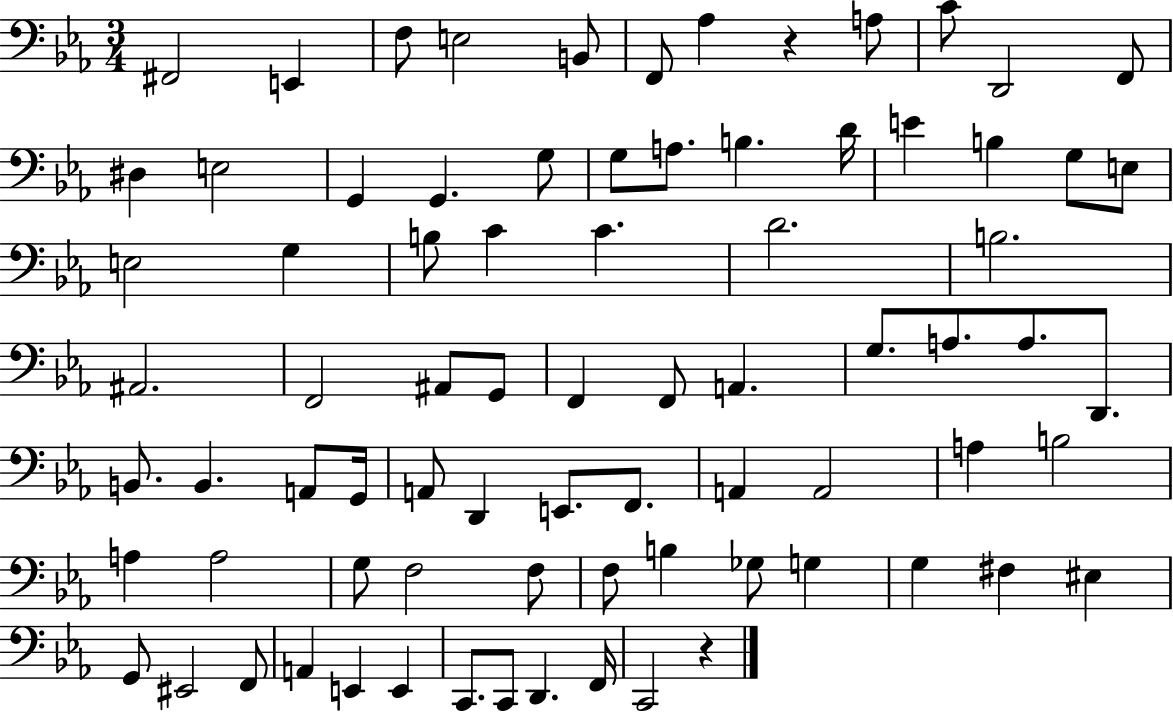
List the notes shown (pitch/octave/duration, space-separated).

F#2/h E2/q F3/e E3/h B2/e F2/e Ab3/q R/q A3/e C4/e D2/h F2/e D#3/q E3/h G2/q G2/q. G3/e G3/e A3/e. B3/q. D4/s E4/q B3/q G3/e E3/e E3/h G3/q B3/e C4/q C4/q. D4/h. B3/h. A#2/h. F2/h A#2/e G2/e F2/q F2/e A2/q. G3/e. A3/e. A3/e. D2/e. B2/e. B2/q. A2/e G2/s A2/e D2/q E2/e. F2/e. A2/q A2/h A3/q B3/h A3/q A3/h G3/e F3/h F3/e F3/e B3/q Gb3/e G3/q G3/q F#3/q E#3/q G2/e E#2/h F2/e A2/q E2/q E2/q C2/e. C2/e D2/q. F2/s C2/h R/q